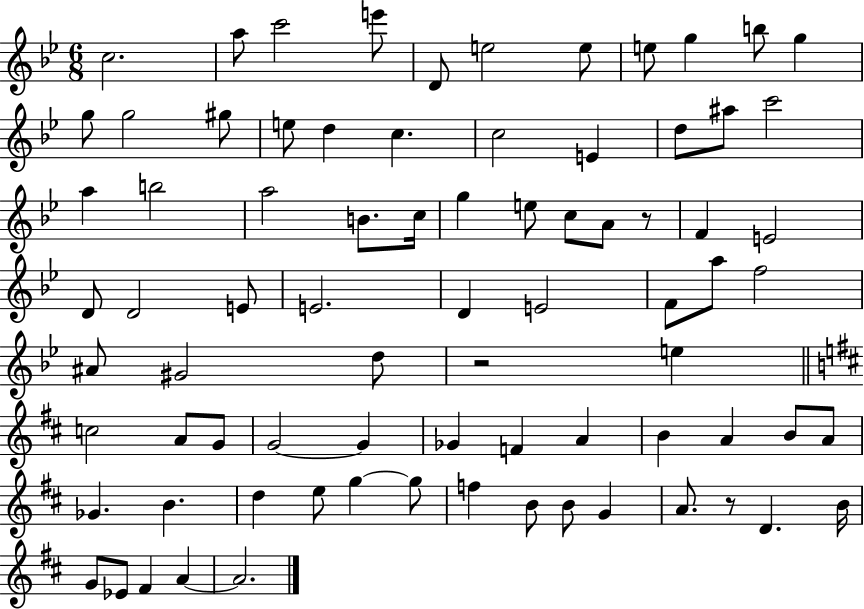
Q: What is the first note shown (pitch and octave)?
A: C5